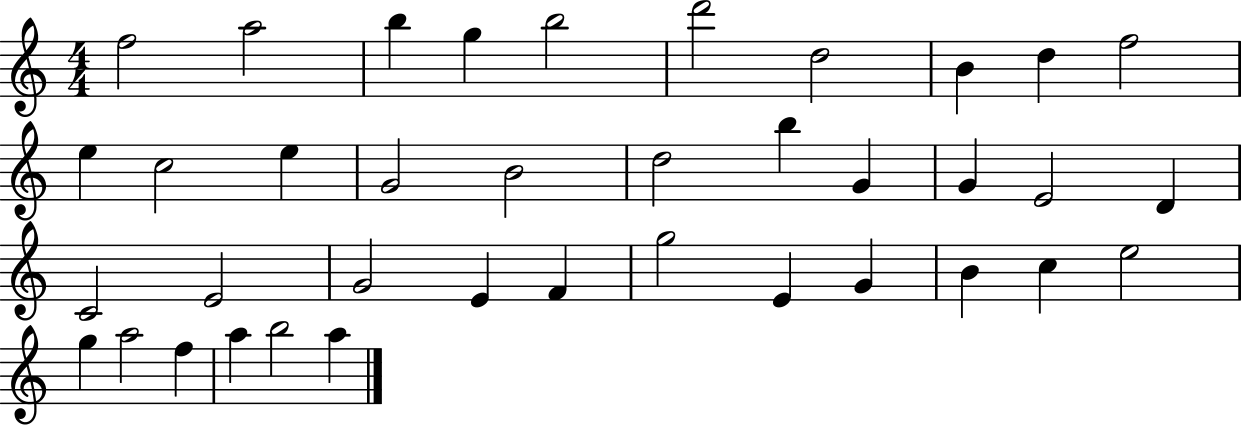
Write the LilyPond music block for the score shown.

{
  \clef treble
  \numericTimeSignature
  \time 4/4
  \key c \major
  f''2 a''2 | b''4 g''4 b''2 | d'''2 d''2 | b'4 d''4 f''2 | \break e''4 c''2 e''4 | g'2 b'2 | d''2 b''4 g'4 | g'4 e'2 d'4 | \break c'2 e'2 | g'2 e'4 f'4 | g''2 e'4 g'4 | b'4 c''4 e''2 | \break g''4 a''2 f''4 | a''4 b''2 a''4 | \bar "|."
}